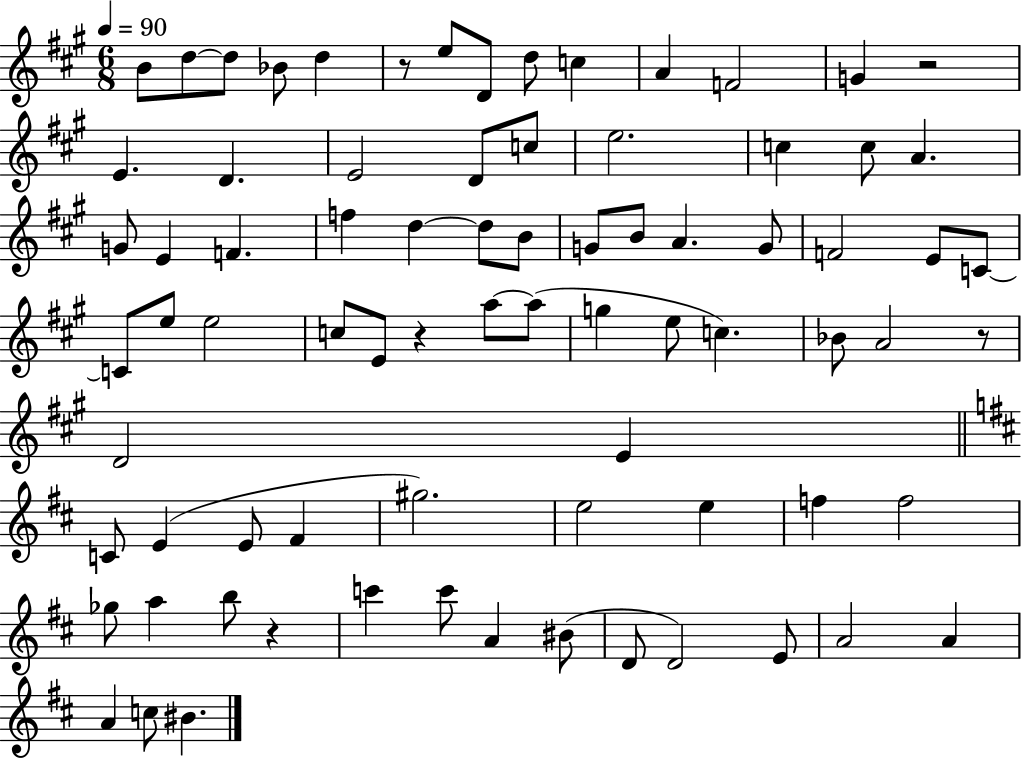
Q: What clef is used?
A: treble